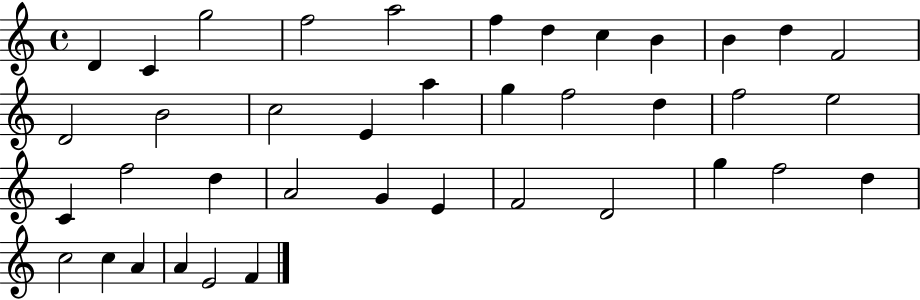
{
  \clef treble
  \time 4/4
  \defaultTimeSignature
  \key c \major
  d'4 c'4 g''2 | f''2 a''2 | f''4 d''4 c''4 b'4 | b'4 d''4 f'2 | \break d'2 b'2 | c''2 e'4 a''4 | g''4 f''2 d''4 | f''2 e''2 | \break c'4 f''2 d''4 | a'2 g'4 e'4 | f'2 d'2 | g''4 f''2 d''4 | \break c''2 c''4 a'4 | a'4 e'2 f'4 | \bar "|."
}